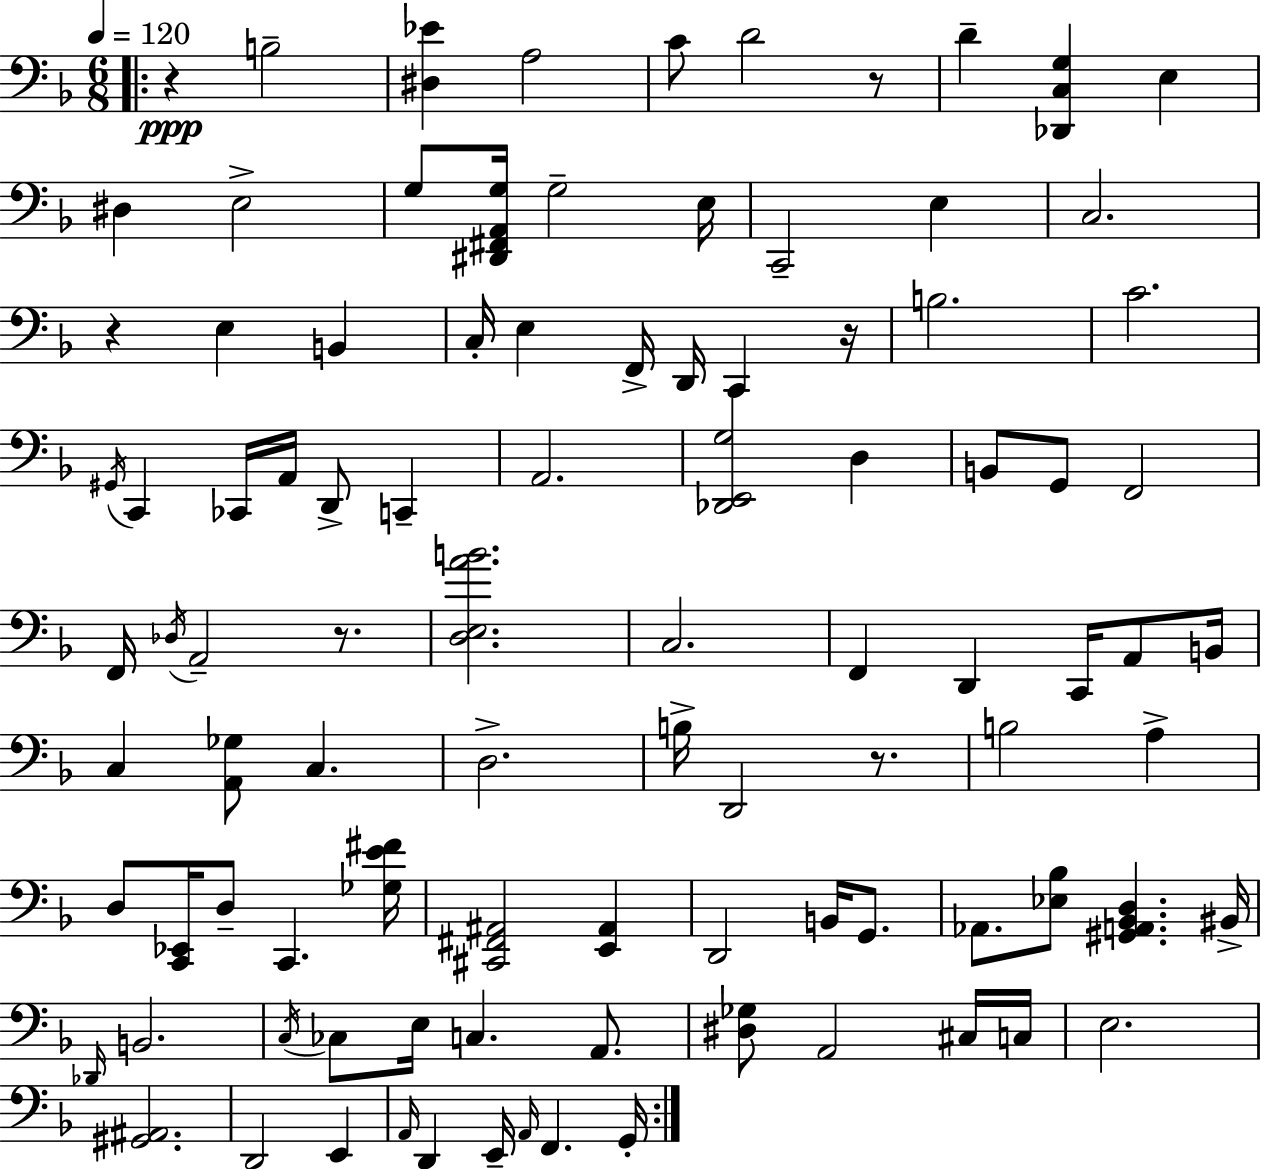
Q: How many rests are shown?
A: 6